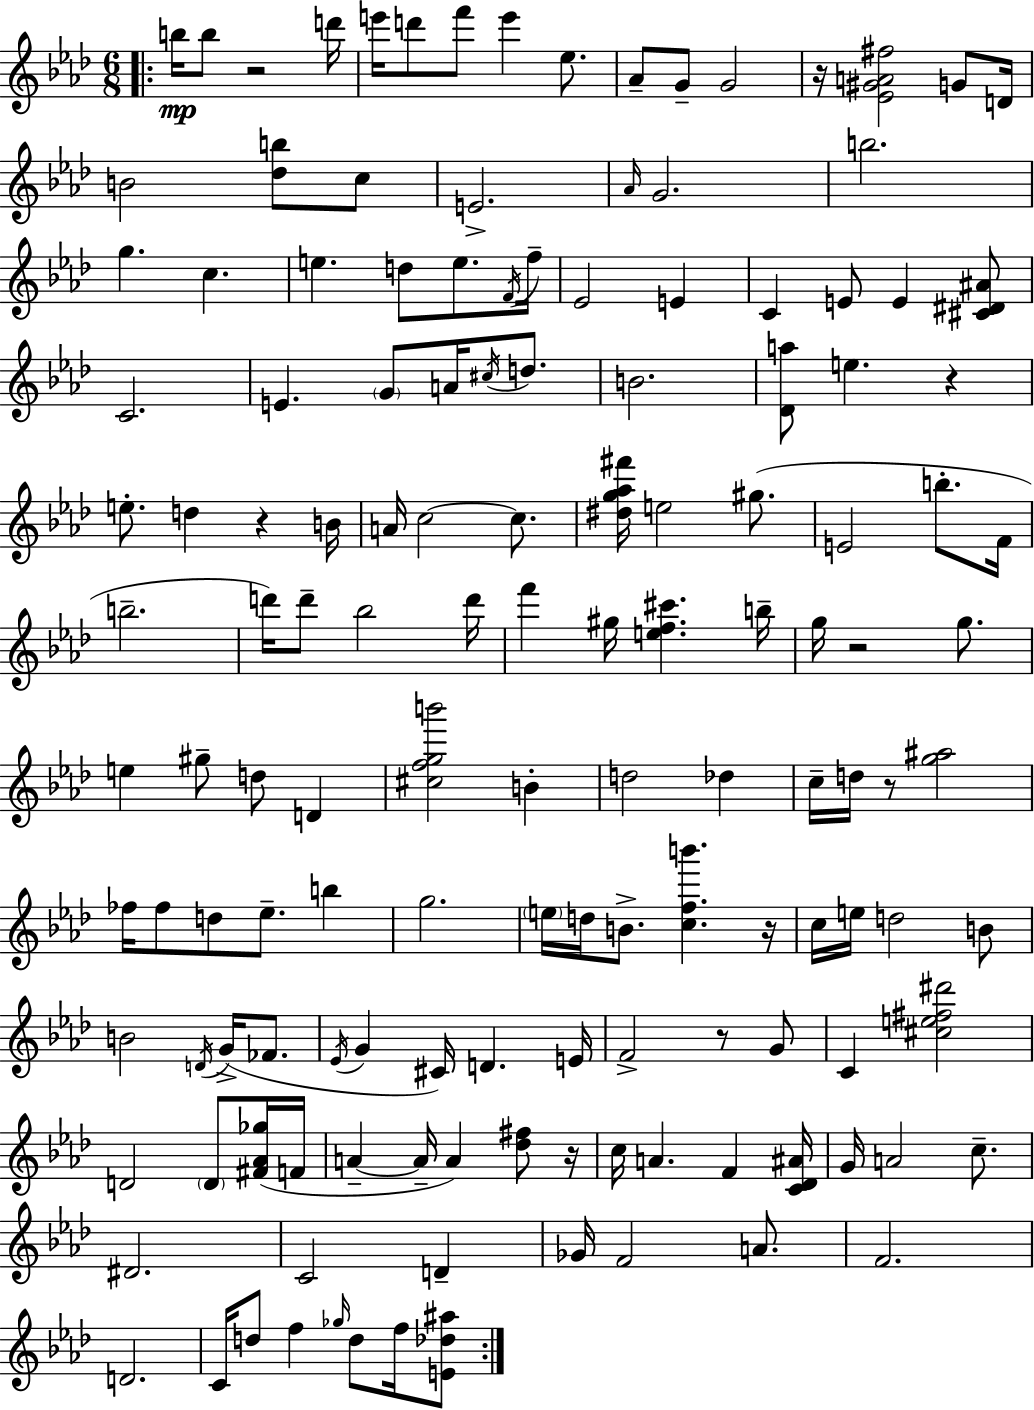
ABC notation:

X:1
T:
M:6/8
L:1/8
K:Fm
|: !mp!=b/2 =b z4 =d'/2 | =e'/2 =d' f' =e'2 _e3/2 | !tenuto!A !tenuto!G G4 | z/2 [E^G=A^f]4 =G =D/2 |
=B4 [d=b] c | !accent!=E6 | {A/2} G6 | =b6 |
g3 c3 | =e3 =d =e3/2 {/F/2} !tenuto!f/2 | E4 =E2 | C2 =E =E2 [^C^D^A] |
C6 | =E3 G =A/2 {/^c/2} =d3/2 | =B6 | [D=a] =e3 z2 |
.=e3/2 =d2 z2 =B/2 | =A/2 c4- c3/2 | [^dga^f']/2 =e4 (^g3/2 | =E4 .=b3/2 F/2 |
!tenuto!=b6 | =d'/2) !tenuto!=d' b4 =d'/2 | f'2 ^g/2 [=ef^c']3 !tenuto!=b/2 | g/2 z4 g3/2 |
=e2 !tenuto!^g =d =D2 | [^cfg=b']4 .=B2 | =d4 _d2 | !tenuto!c/2 =d/2 z [g^a]4 |
_f/2 _f =d !tenuto!e3/2 =b2 | g6 | =e/2 =d/2 !accent!=B3/2 [cf=b']3 z/2 | c/2 =e/2 =d4 =B |
=B4 {/=D/2} (!accent!G/2 _F3/2 | {/E/2} G2 ^C/2) =D3 =E/2 | !accent!F4 z G | C2 [^c=e^f^d']4 |
=D4 =D ([^FA_g]/2 =F/2 | !tenuto!=A2- !tenuto!=A/2 =A2) [d^f] z/2 | c/2 =A3 F2 [CD^A]/2 | G/2 =A4 !tenuto!c3/2 |
^D6 | C4 !tenuto!=D2 | _G/2 F4 =A3/2 | F6 |
=D6 | C/2 =d f2 {_g/2} =d f/2 [=E_d^a] :|